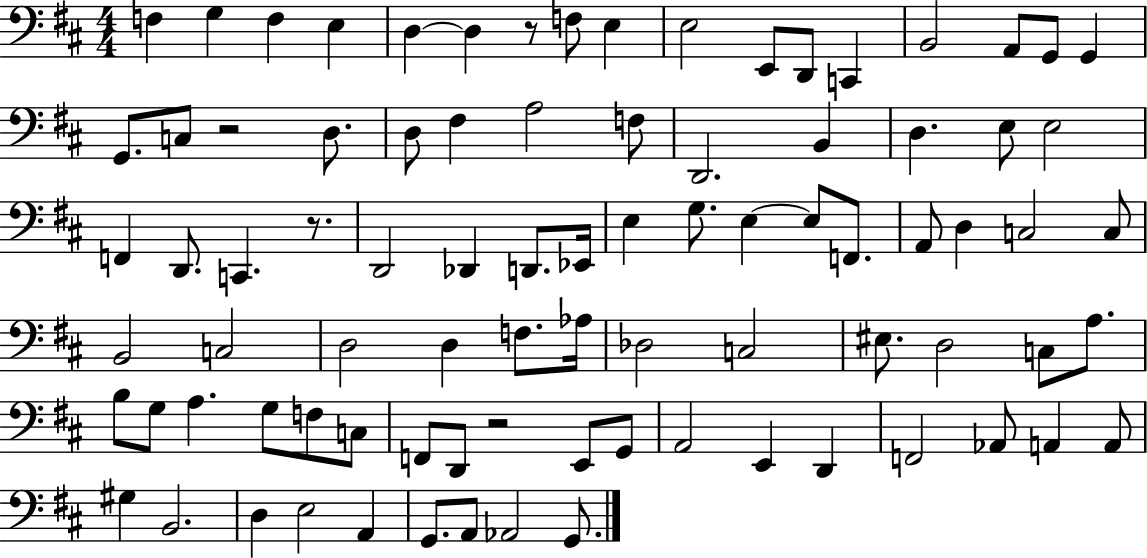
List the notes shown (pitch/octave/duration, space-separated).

F3/q G3/q F3/q E3/q D3/q D3/q R/e F3/e E3/q E3/h E2/e D2/e C2/q B2/h A2/e G2/e G2/q G2/e. C3/e R/h D3/e. D3/e F#3/q A3/h F3/e D2/h. B2/q D3/q. E3/e E3/h F2/q D2/e. C2/q. R/e. D2/h Db2/q D2/e. Eb2/s E3/q G3/e. E3/q E3/e F2/e. A2/e D3/q C3/h C3/e B2/h C3/h D3/h D3/q F3/e. Ab3/s Db3/h C3/h E#3/e. D3/h C3/e A3/e. B3/e G3/e A3/q. G3/e F3/e C3/e F2/e D2/e R/h E2/e G2/e A2/h E2/q D2/q F2/h Ab2/e A2/q A2/e G#3/q B2/h. D3/q E3/h A2/q G2/e. A2/e Ab2/h G2/e.